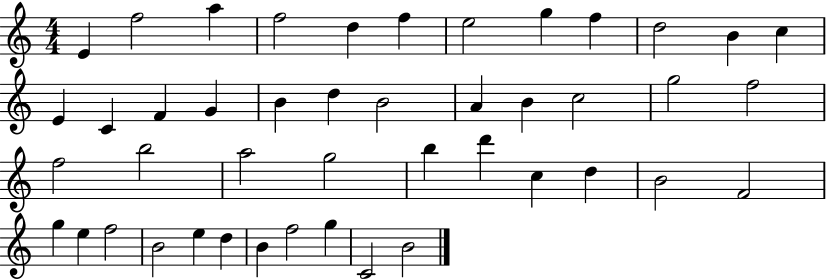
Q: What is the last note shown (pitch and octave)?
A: B4